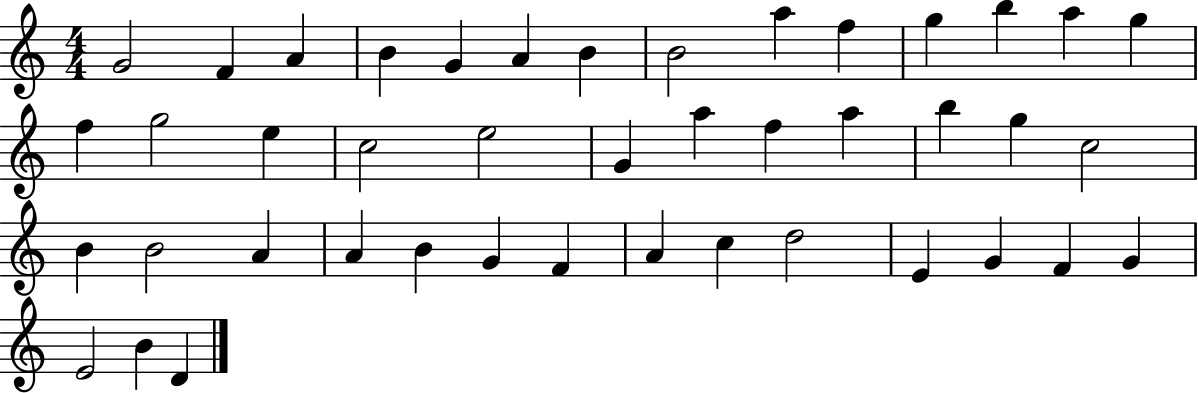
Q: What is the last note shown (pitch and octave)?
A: D4